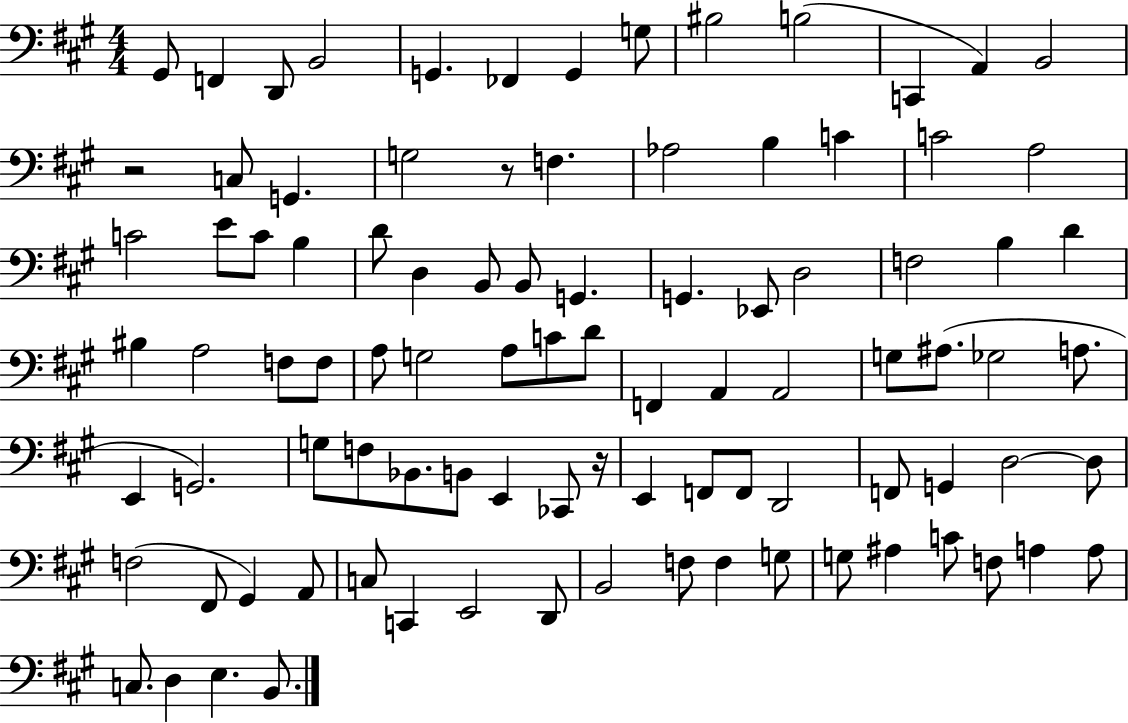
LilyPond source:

{
  \clef bass
  \numericTimeSignature
  \time 4/4
  \key a \major
  gis,8 f,4 d,8 b,2 | g,4. fes,4 g,4 g8 | bis2 b2( | c,4 a,4) b,2 | \break r2 c8 g,4. | g2 r8 f4. | aes2 b4 c'4 | c'2 a2 | \break c'2 e'8 c'8 b4 | d'8 d4 b,8 b,8 g,4. | g,4. ees,8 d2 | f2 b4 d'4 | \break bis4 a2 f8 f8 | a8 g2 a8 c'8 d'8 | f,4 a,4 a,2 | g8 ais8.( ges2 a8. | \break e,4 g,2.) | g8 f8 bes,8. b,8 e,4 ces,8 r16 | e,4 f,8 f,8 d,2 | f,8 g,4 d2~ d8 | \break f2( fis,8 gis,4) a,8 | c8 c,4 e,2 d,8 | b,2 f8 f4 g8 | g8 ais4 c'8 f8 a4 a8 | \break c8. d4 e4. b,8. | \bar "|."
}